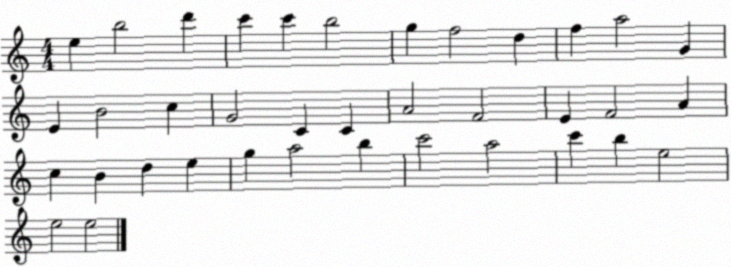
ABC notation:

X:1
T:
M:4/4
L:1/8
K:C
e2 b4 d'2 | c'2 c'2 b4 | g2 f4 d2 | f2 a4 G2 |
E2 B4 c2 | G4 C2 C2 | A4 F4 | E2 F4 A2 |
c2 B2 d2 e2 | g2 a4 b2 | c'4 a4 | c'2 b2 e4 |
e4 e4 |]